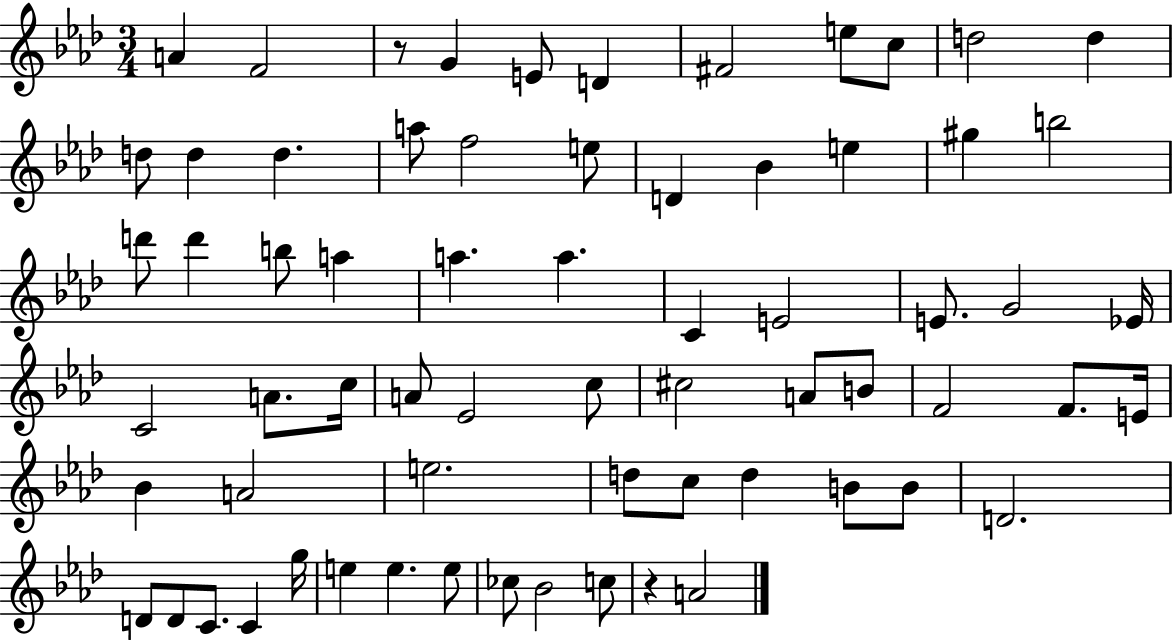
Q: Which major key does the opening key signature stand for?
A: Ab major